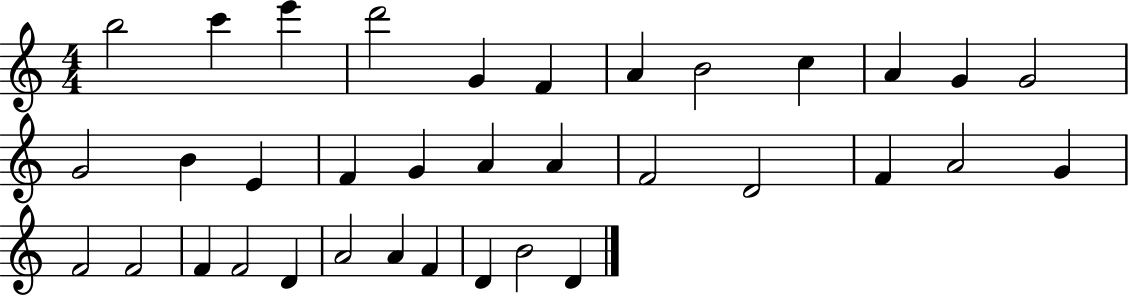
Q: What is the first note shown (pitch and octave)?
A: B5